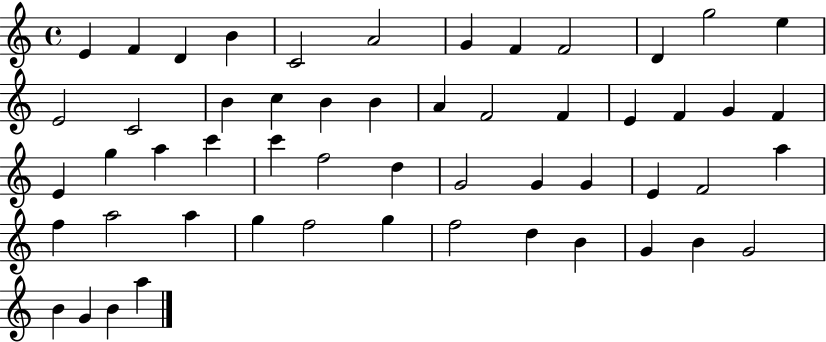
X:1
T:
M:C
L:1/8
K:C
E2 F2 D2 B2 | C4 A4 | G2 F2 F4 | D2 g4 e2 |
E4 C4 | B2 c2 B2 B2 | A2 F4 F2 | E2 F2 G2 F2 |
E2 g2 a2 c'2 | c'2 f4 d2 | G4 G2 G2 | E2 F4 a2 |
f2 a4 a2 | g2 f4 g2 | f4 d2 B2 | G2 B2 G4 |
B2 G2 B2 a2 |]